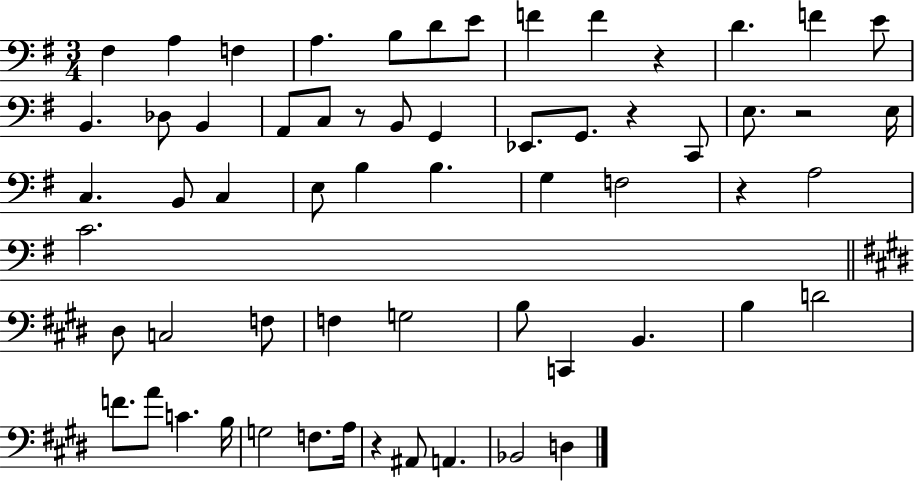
X:1
T:
M:3/4
L:1/8
K:G clef=bass
F,2 A,2 =F,2 | A,3 B, D E | =F2 =F2 z2 | D3 =F2 E |
B,,3 _D, B,,2 | A,, C, z B,, G,,2 | _E,,3/2 G,,3/2 z2 C,, | E,3/2 z4 E,/2 |
C,3 B,, C,2 | E, B,2 B,3 | G,2 =F,4 | z2 A,4 |
C6 ||
K:E clef=bass
D, =C,4 =F, | =F,2 =G,4 | B, =C,,2 B,,3 | B,2 =D4 |
=F3/2 A =C3 B,/2 | =G,4 =F,3/2 A,/2 | z2 ^A,, =A,,3 | _B,,4 =D,2 |]